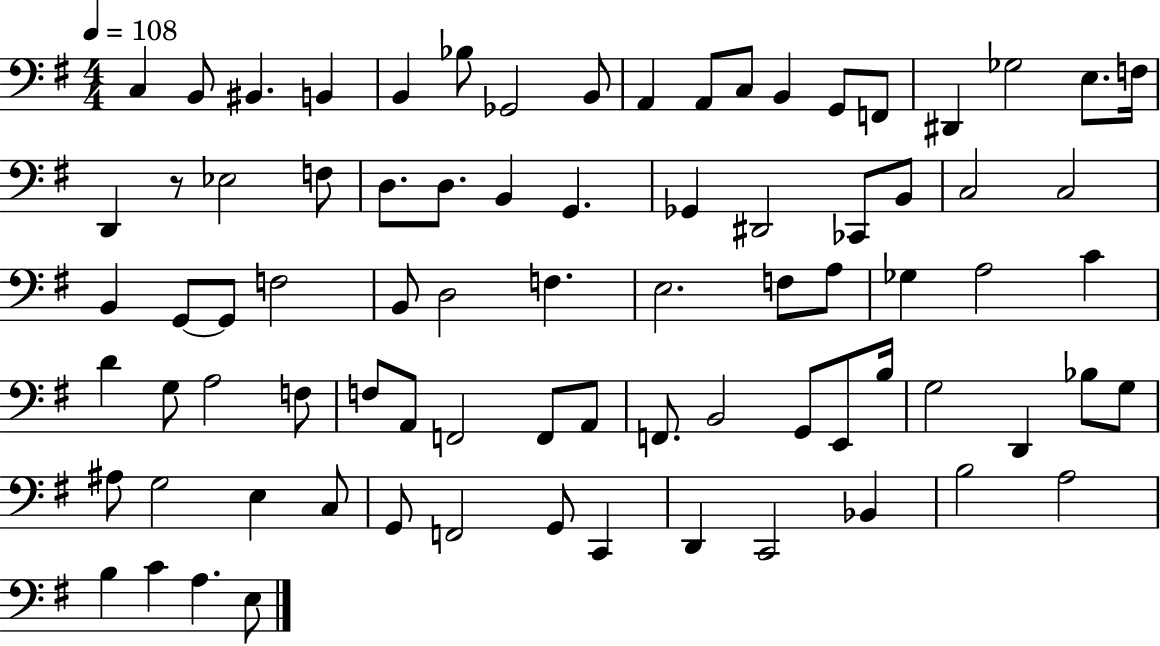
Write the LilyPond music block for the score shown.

{
  \clef bass
  \numericTimeSignature
  \time 4/4
  \key g \major
  \tempo 4 = 108
  c4 b,8 bis,4. b,4 | b,4 bes8 ges,2 b,8 | a,4 a,8 c8 b,4 g,8 f,8 | dis,4 ges2 e8. f16 | \break d,4 r8 ees2 f8 | d8. d8. b,4 g,4. | ges,4 dis,2 ces,8 b,8 | c2 c2 | \break b,4 g,8~ g,8 f2 | b,8 d2 f4. | e2. f8 a8 | ges4 a2 c'4 | \break d'4 g8 a2 f8 | f8 a,8 f,2 f,8 a,8 | f,8. b,2 g,8 e,8 b16 | g2 d,4 bes8 g8 | \break ais8 g2 e4 c8 | g,8 f,2 g,8 c,4 | d,4 c,2 bes,4 | b2 a2 | \break b4 c'4 a4. e8 | \bar "|."
}